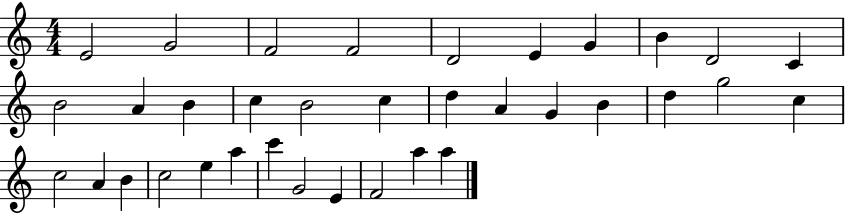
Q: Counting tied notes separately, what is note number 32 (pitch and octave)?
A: E4